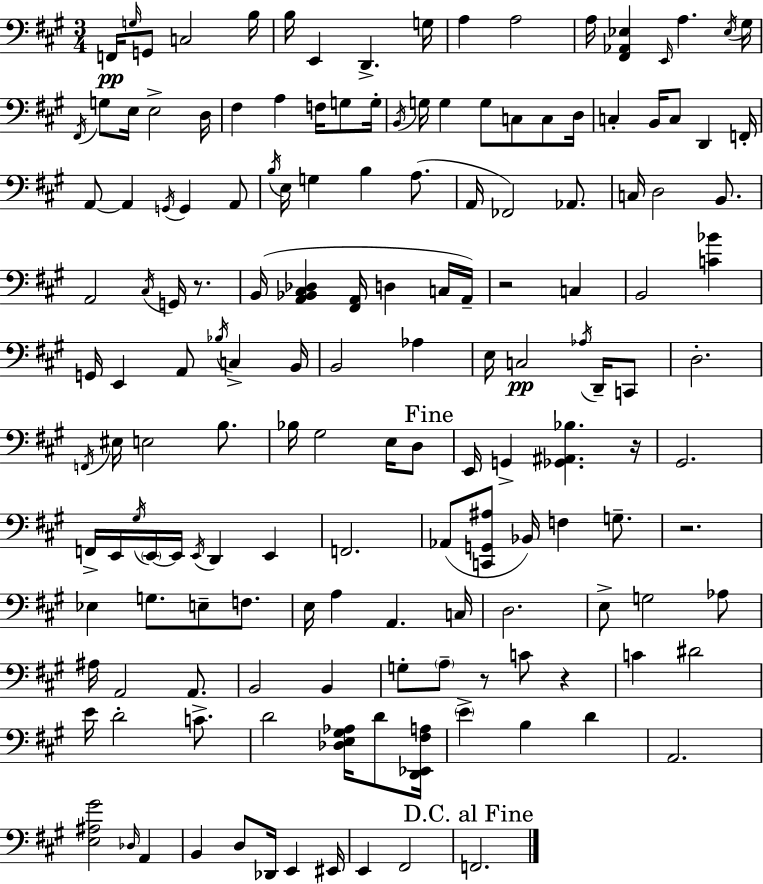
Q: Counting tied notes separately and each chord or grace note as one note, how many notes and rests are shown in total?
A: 157